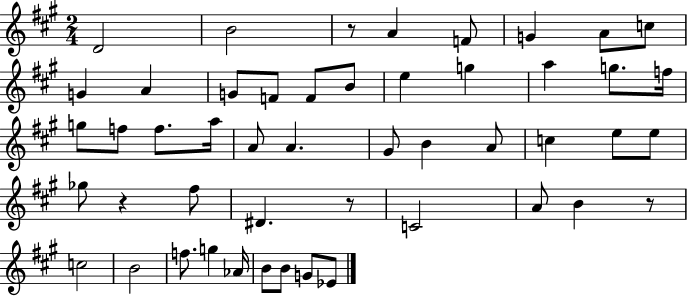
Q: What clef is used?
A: treble